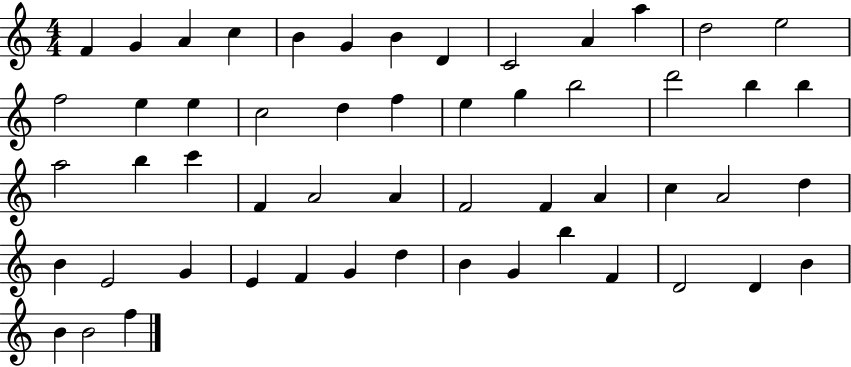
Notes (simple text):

F4/q G4/q A4/q C5/q B4/q G4/q B4/q D4/q C4/h A4/q A5/q D5/h E5/h F5/h E5/q E5/q C5/h D5/q F5/q E5/q G5/q B5/h D6/h B5/q B5/q A5/h B5/q C6/q F4/q A4/h A4/q F4/h F4/q A4/q C5/q A4/h D5/q B4/q E4/h G4/q E4/q F4/q G4/q D5/q B4/q G4/q B5/q F4/q D4/h D4/q B4/q B4/q B4/h F5/q